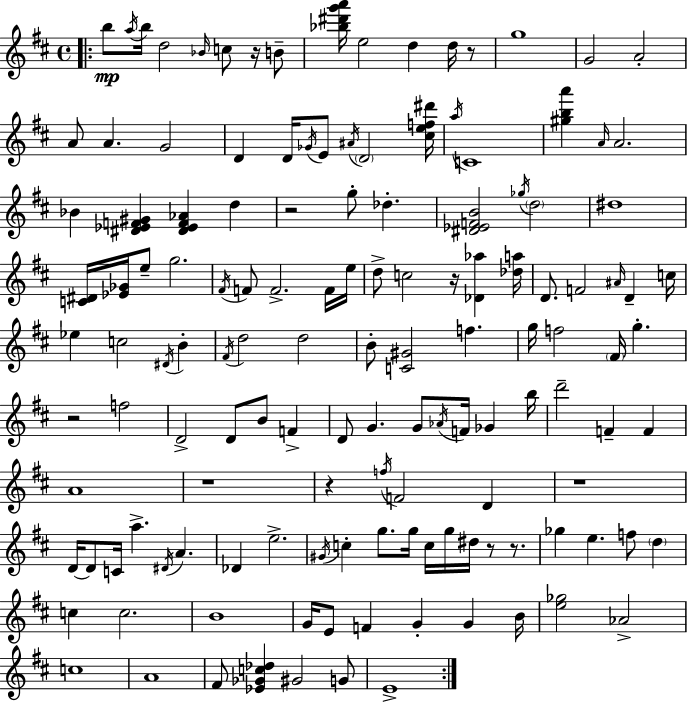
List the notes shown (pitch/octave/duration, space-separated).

B5/e {A5/s} B5/s D5/h {Bb4/s} C5/e R/s B4/e [Bb5,D#6,G6,A6]/s E5/h D5/q D5/s R/e G5/w G4/h A4/h A4/e A4/q. G4/h D4/q D4/s {Gb4/s} E4/e {A#4/s} D4/h [C#5,E5,F5,D#6]/s {A5/s} C4/w [G#5,B5,A6]/q {A4/s} A4/h. Bb4/q [D#4,Eb4,F4,G#4]/q [D#4,Eb4,F4,Ab4]/q D5/q R/h G5/e Db5/q. [D#4,Eb4,F4,B4]/h {Gb5/s} D5/h D#5/w [C4,D#4]/s [Eb4,Gb4]/s E5/e G5/h. {F#4/s} F4/e F4/h. F4/s E5/s D5/e C5/h R/s [Db4,Ab5]/q [Db5,A5]/s D4/e. F4/h {A#4/s} D4/q C5/s Eb5/q C5/h {D#4/s} B4/q {F#4/s} D5/h D5/h B4/e [C4,G#4]/h F5/q. G5/s F5/h F#4/s G5/q. R/h F5/h D4/h D4/e B4/e F4/q D4/e G4/q. G4/e {Ab4/s} F4/s Gb4/q B5/s D6/h F4/q F4/q A4/w R/w R/q {F5/s} F4/h D4/q R/w D4/s D4/e C4/s A5/q. {D#4/s} A4/q. Db4/q E5/h. {G#4/s} C5/q G5/e. G5/s C5/s G5/s D#5/s R/e R/e. Gb5/q E5/q. F5/e D5/q C5/q C5/h. B4/w G4/s E4/e F4/q G4/q G4/q B4/s [E5,Gb5]/h Ab4/h C5/w A4/w F#4/e [Eb4,Gb4,C5,Db5]/q G#4/h G4/e E4/w